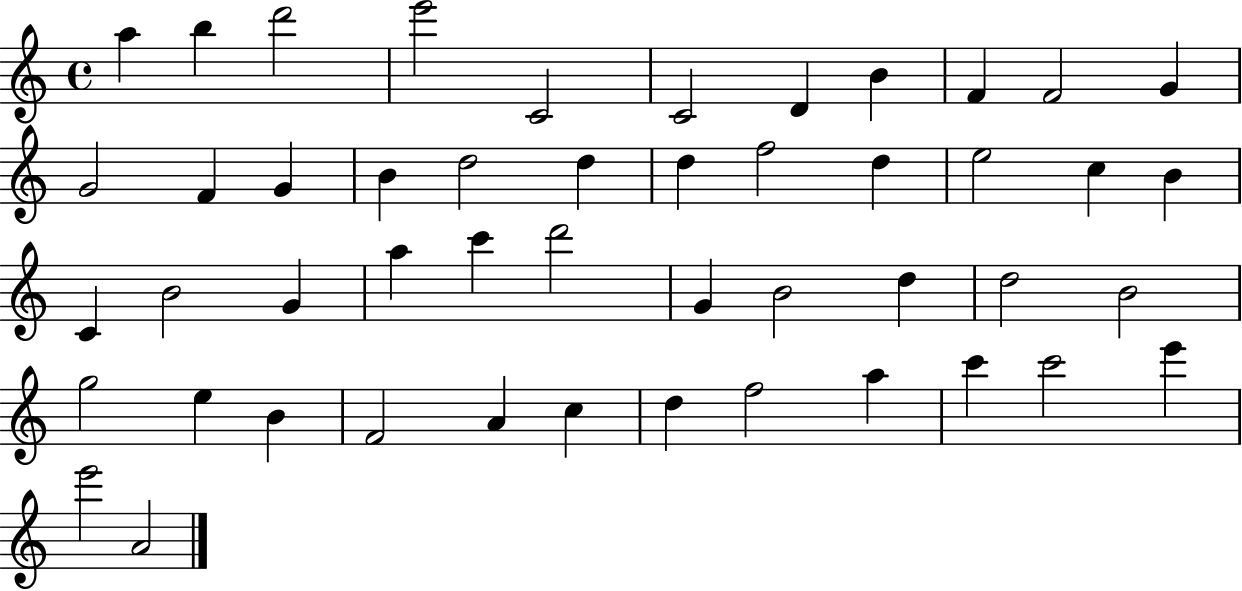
{
  \clef treble
  \time 4/4
  \defaultTimeSignature
  \key c \major
  a''4 b''4 d'''2 | e'''2 c'2 | c'2 d'4 b'4 | f'4 f'2 g'4 | \break g'2 f'4 g'4 | b'4 d''2 d''4 | d''4 f''2 d''4 | e''2 c''4 b'4 | \break c'4 b'2 g'4 | a''4 c'''4 d'''2 | g'4 b'2 d''4 | d''2 b'2 | \break g''2 e''4 b'4 | f'2 a'4 c''4 | d''4 f''2 a''4 | c'''4 c'''2 e'''4 | \break e'''2 a'2 | \bar "|."
}